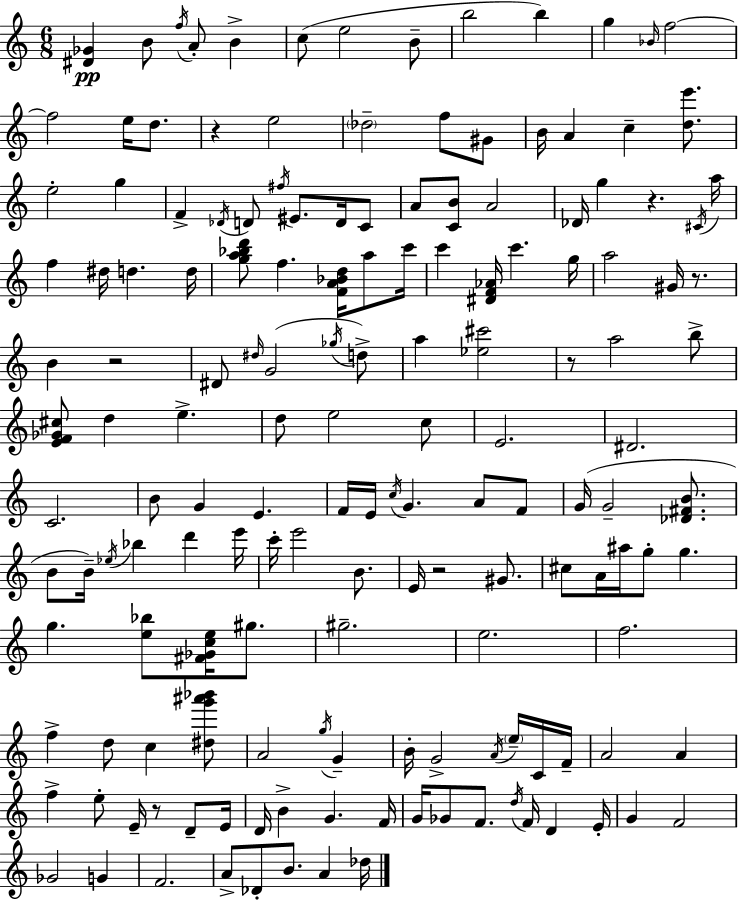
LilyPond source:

{
  \clef treble
  \numericTimeSignature
  \time 6/8
  \key a \minor
  <dis' ges'>4\pp b'8 \acciaccatura { f''16 } a'8-. b'4-> | c''8( e''2 b'8-- | b''2 b''4) | g''4 \grace { bes'16 } f''2~ | \break f''2 e''16 d''8. | r4 e''2 | \parenthesize des''2-- f''8 gis'8 | b'16 a'4 c''4-- <d'' e'''>8. | \break e''2-. g''4 | f'4-> \acciaccatura { des'16 } d'8 \acciaccatura { fis''16 } eis'8. d'16 c'8 | a'8 <c' b'>8 a'2 | des'16 g''4 r4. \acciaccatura { cis'16 } a''16 | \break f''4 dis''16 d''4. d''16 | <g'' a'' bes'' d'''>8 f''4. <f' a' bes' d''>16 a''8 c'''16 | c'''4 <dis' f' aes'>16 c'''4. g''16 | a''2 gis'16 r8. | \break b'4 r2 | dis'8 \grace { dis''16 } g'2( \acciaccatura { ges''16 } d''8->) | a''4 <ees'' cis'''>2 | r8 a''2 b''8-> | \break <e' f' ges' cis''>8 d''4 e''4.-> | d''8 e''2 c''8 | e'2. | dis'2. | \break c'2. | b'8 g'4 e'4. | f'16 e'16 \acciaccatura { c''16 } g'4. a'8 f'8 | g'16( g'2-- <des' fis' b'>8. | \break b'8 b'16--) \acciaccatura { ees''16 } bes''4 d'''4 e'''16 | c'''16-. e'''2 b'8. | e'16 r2 gis'8. | cis''8 a'16 ais''16 g''8-. g''4. | \break g''4. <e'' bes''>8 <fis' ges' c'' e''>16 gis''8. | gis''2.-- | e''2. | f''2. | \break f''4-> d''8 c''4 <dis'' g''' ais''' bes'''>8 | a'2 \acciaccatura { g''16 } g'4-- | b'16-. g'2-> \acciaccatura { a'16 } \parenthesize e''16-- c'16 f'16-- | a'2 a'4 | \break f''4-> e''8-. e'16-- r8 d'8-- e'16 | d'16 b'4-> g'4. f'16 | g'16 ges'8 f'8. \acciaccatura { d''16 } f'16 d'4 e'16-. | g'4 f'2 | \break ges'2 g'4 | f'2. | a'8-> des'8-. b'8. a'4 des''16 | \bar "|."
}